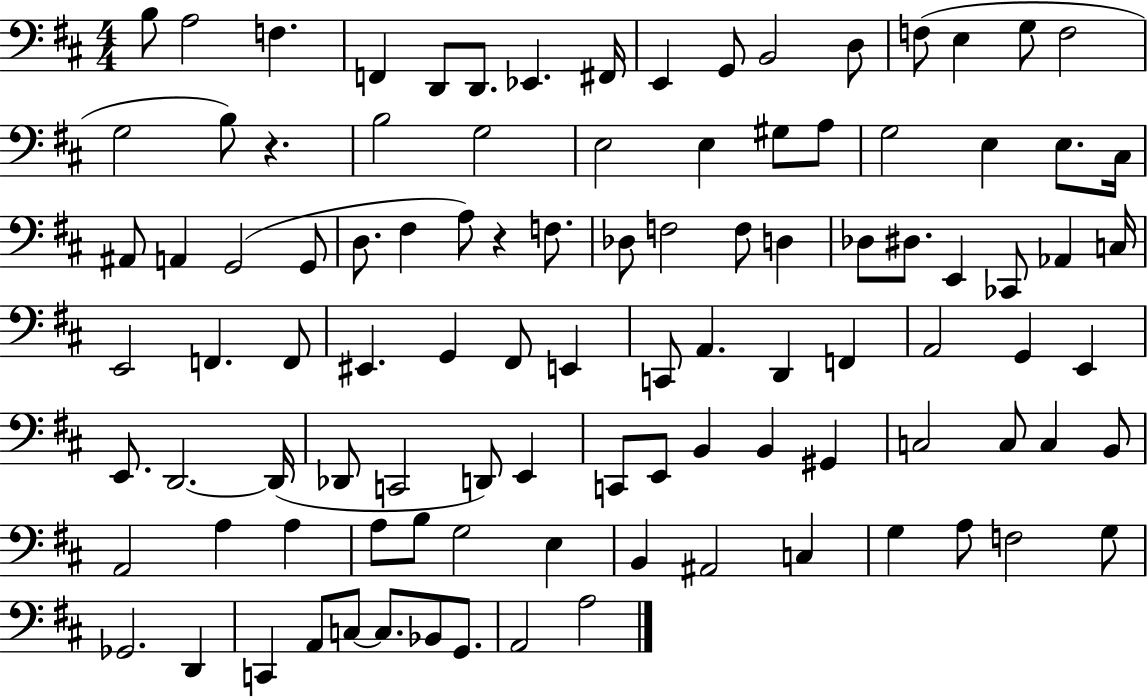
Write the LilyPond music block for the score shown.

{
  \clef bass
  \numericTimeSignature
  \time 4/4
  \key d \major
  b8 a2 f4. | f,4 d,8 d,8. ees,4. fis,16 | e,4 g,8 b,2 d8 | f8( e4 g8 f2 | \break g2 b8) r4. | b2 g2 | e2 e4 gis8 a8 | g2 e4 e8. cis16 | \break ais,8 a,4 g,2( g,8 | d8. fis4 a8) r4 f8. | des8 f2 f8 d4 | des8 dis8. e,4 ces,8 aes,4 c16 | \break e,2 f,4. f,8 | eis,4. g,4 fis,8 e,4 | c,8 a,4. d,4 f,4 | a,2 g,4 e,4 | \break e,8. d,2.~ d,16( | des,8 c,2 d,8) e,4 | c,8 e,8 b,4 b,4 gis,4 | c2 c8 c4 b,8 | \break a,2 a4 a4 | a8 b8 g2 e4 | b,4 ais,2 c4 | g4 a8 f2 g8 | \break ges,2. d,4 | c,4 a,8 c8~ c8. bes,8 g,8. | a,2 a2 | \bar "|."
}